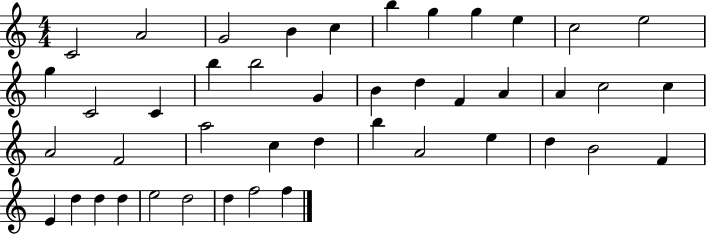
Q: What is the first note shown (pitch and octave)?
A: C4